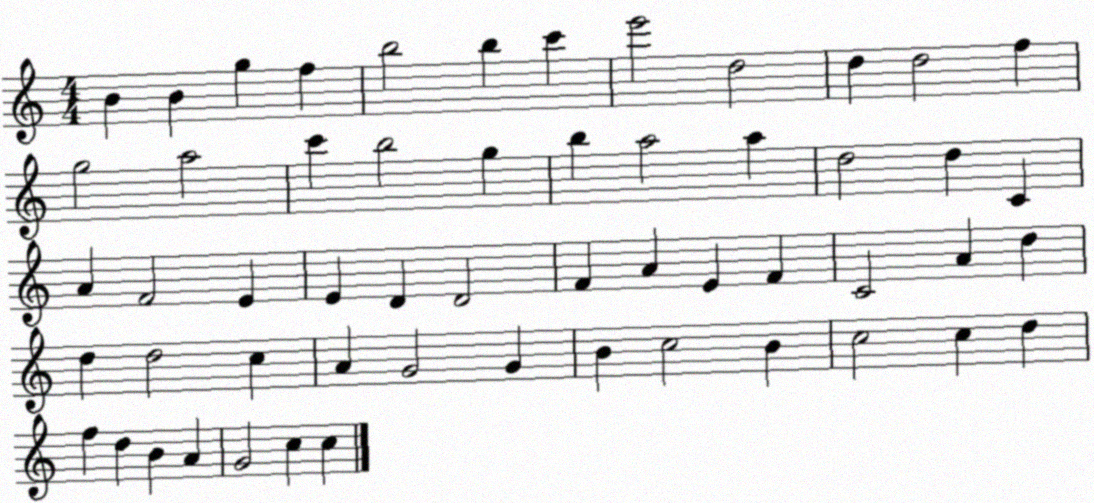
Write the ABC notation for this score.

X:1
T:
M:4/4
L:1/8
K:C
B2 B2 g2 f2 | b4 b2 c'2 | e'4 d4 | d2 d4 f2 |
g4 a4 | c'2 b4 g2 | b2 a4 a2 | d4 d2 C2 |
A2 F4 E2 | E2 D2 D4 | F2 A2 E2 F2 | C4 A2 d2 |
d2 d4 c2 | A2 G4 G2 | B2 c4 B2 | c4 c2 d2 |
f2 d2 B2 A2 | G4 c2 c2 |]